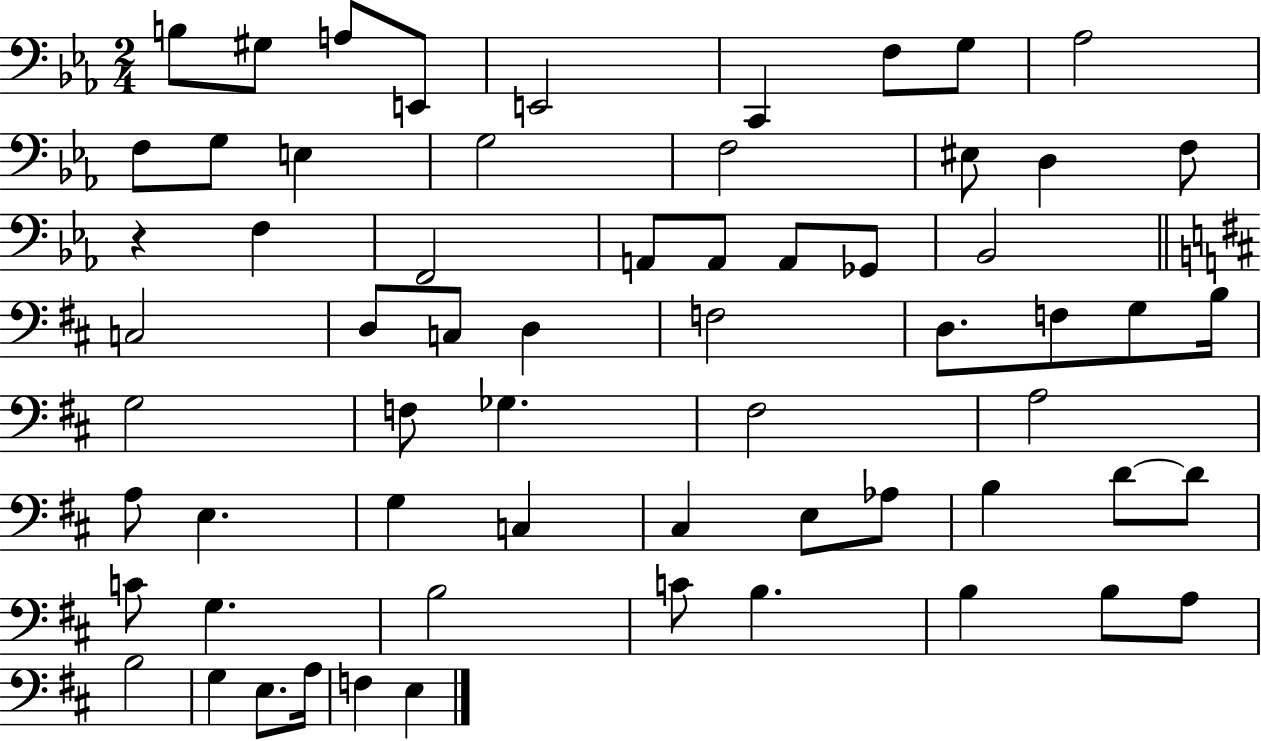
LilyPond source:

{
  \clef bass
  \numericTimeSignature
  \time 2/4
  \key ees \major
  b8 gis8 a8 e,8 | e,2 | c,4 f8 g8 | aes2 | \break f8 g8 e4 | g2 | f2 | eis8 d4 f8 | \break r4 f4 | f,2 | a,8 a,8 a,8 ges,8 | bes,2 | \break \bar "||" \break \key d \major c2 | d8 c8 d4 | f2 | d8. f8 g8 b16 | \break g2 | f8 ges4. | fis2 | a2 | \break a8 e4. | g4 c4 | cis4 e8 aes8 | b4 d'8~ d'8 | \break c'8 g4. | b2 | c'8 b4. | b4 b8 a8 | \break b2 | g4 e8. a16 | f4 e4 | \bar "|."
}